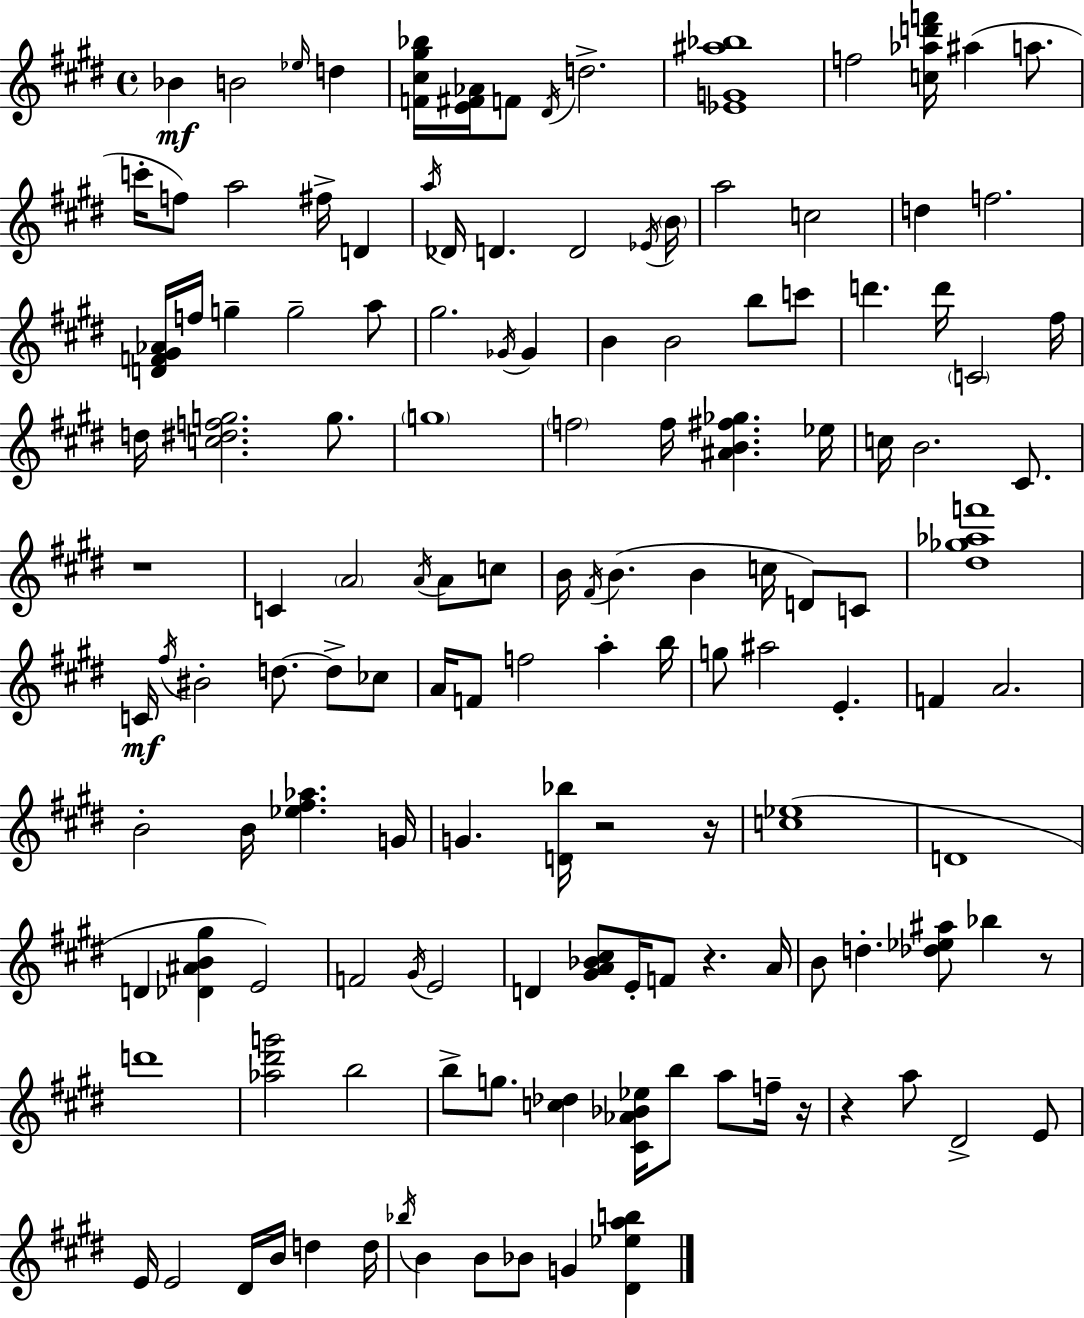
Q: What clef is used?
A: treble